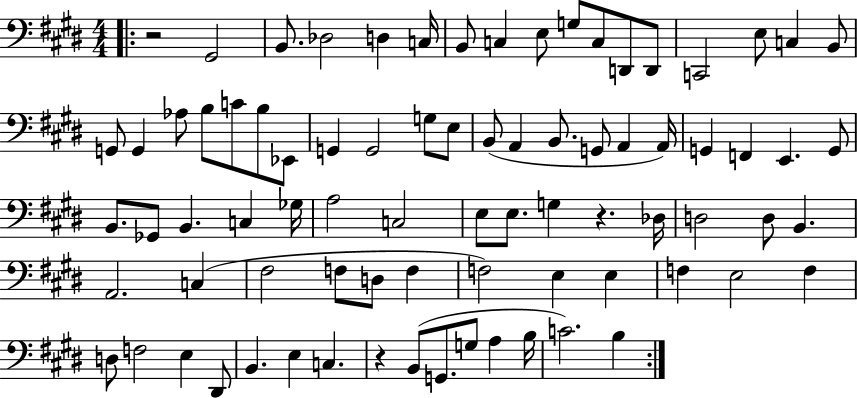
{
  \clef bass
  \numericTimeSignature
  \time 4/4
  \key e \major
  \repeat volta 2 { \bar ".|:" r2 gis,2 | b,8. des2 d4 c16 | b,8 c4 e8 g8 c8 d,8 d,8 | c,2 e8 c4 b,8 | \break g,8 g,4 aes8 b8 c'8 b8 ees,8 | g,4 g,2 g8 e8 | b,8( a,4 b,8. g,8 a,4 a,16) | g,4 f,4 e,4. g,8 | \break b,8. ges,8 b,4. c4 ges16 | a2 c2 | e8 e8. g4 r4. des16 | d2 d8 b,4. | \break a,2. c4( | fis2 f8 d8 f4 | f2) e4 e4 | f4 e2 f4 | \break d8 f2 e4 dis,8 | b,4. e4 c4. | r4 b,8( g,8. g8 a4 b16 | c'2.) b4 | \break }
}